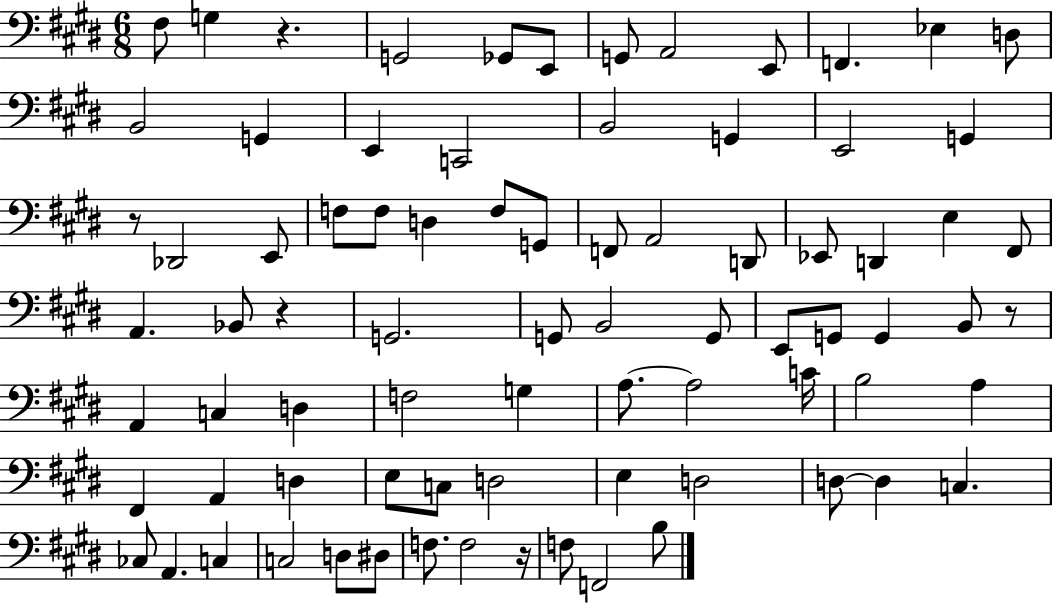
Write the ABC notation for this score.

X:1
T:
M:6/8
L:1/8
K:E clef=bass
F, =G,2 z3 | =G,,4 _G,, E,, | =G,, A,,4 E,, | =F,,3 _E,2 =D, |
B,,4 =G,,2 | E,,2 =C,,4 | B,,4 =G,,2 | E,,4 =G,,2 |
z _D,,4 E,, | =F, =F, =D,2 =F, =G,, | =F,, A,,4 =D,, | _E,, =D,,2 =E,2 F,, |
A,,3 _B,, z2 | =G,,6 | =G,, B,,4 =G,, | E,, =G,, =G,,2 B,, z |
A,,2 =C,2 =D,2 | =F,4 =G,2 | A,3/2- A,4 =C/2 | B,4 A,2 |
F,,2 A,,2 =D,2 | E, =C, =D,4 | E,2 =D,4 | =D,- =D,2 =C,3 |
_C, A,,3 =C,2 | =C,4 =D, ^D, | =F,3/2 =F,4 z/2 | =F, =F,,4 B, |]